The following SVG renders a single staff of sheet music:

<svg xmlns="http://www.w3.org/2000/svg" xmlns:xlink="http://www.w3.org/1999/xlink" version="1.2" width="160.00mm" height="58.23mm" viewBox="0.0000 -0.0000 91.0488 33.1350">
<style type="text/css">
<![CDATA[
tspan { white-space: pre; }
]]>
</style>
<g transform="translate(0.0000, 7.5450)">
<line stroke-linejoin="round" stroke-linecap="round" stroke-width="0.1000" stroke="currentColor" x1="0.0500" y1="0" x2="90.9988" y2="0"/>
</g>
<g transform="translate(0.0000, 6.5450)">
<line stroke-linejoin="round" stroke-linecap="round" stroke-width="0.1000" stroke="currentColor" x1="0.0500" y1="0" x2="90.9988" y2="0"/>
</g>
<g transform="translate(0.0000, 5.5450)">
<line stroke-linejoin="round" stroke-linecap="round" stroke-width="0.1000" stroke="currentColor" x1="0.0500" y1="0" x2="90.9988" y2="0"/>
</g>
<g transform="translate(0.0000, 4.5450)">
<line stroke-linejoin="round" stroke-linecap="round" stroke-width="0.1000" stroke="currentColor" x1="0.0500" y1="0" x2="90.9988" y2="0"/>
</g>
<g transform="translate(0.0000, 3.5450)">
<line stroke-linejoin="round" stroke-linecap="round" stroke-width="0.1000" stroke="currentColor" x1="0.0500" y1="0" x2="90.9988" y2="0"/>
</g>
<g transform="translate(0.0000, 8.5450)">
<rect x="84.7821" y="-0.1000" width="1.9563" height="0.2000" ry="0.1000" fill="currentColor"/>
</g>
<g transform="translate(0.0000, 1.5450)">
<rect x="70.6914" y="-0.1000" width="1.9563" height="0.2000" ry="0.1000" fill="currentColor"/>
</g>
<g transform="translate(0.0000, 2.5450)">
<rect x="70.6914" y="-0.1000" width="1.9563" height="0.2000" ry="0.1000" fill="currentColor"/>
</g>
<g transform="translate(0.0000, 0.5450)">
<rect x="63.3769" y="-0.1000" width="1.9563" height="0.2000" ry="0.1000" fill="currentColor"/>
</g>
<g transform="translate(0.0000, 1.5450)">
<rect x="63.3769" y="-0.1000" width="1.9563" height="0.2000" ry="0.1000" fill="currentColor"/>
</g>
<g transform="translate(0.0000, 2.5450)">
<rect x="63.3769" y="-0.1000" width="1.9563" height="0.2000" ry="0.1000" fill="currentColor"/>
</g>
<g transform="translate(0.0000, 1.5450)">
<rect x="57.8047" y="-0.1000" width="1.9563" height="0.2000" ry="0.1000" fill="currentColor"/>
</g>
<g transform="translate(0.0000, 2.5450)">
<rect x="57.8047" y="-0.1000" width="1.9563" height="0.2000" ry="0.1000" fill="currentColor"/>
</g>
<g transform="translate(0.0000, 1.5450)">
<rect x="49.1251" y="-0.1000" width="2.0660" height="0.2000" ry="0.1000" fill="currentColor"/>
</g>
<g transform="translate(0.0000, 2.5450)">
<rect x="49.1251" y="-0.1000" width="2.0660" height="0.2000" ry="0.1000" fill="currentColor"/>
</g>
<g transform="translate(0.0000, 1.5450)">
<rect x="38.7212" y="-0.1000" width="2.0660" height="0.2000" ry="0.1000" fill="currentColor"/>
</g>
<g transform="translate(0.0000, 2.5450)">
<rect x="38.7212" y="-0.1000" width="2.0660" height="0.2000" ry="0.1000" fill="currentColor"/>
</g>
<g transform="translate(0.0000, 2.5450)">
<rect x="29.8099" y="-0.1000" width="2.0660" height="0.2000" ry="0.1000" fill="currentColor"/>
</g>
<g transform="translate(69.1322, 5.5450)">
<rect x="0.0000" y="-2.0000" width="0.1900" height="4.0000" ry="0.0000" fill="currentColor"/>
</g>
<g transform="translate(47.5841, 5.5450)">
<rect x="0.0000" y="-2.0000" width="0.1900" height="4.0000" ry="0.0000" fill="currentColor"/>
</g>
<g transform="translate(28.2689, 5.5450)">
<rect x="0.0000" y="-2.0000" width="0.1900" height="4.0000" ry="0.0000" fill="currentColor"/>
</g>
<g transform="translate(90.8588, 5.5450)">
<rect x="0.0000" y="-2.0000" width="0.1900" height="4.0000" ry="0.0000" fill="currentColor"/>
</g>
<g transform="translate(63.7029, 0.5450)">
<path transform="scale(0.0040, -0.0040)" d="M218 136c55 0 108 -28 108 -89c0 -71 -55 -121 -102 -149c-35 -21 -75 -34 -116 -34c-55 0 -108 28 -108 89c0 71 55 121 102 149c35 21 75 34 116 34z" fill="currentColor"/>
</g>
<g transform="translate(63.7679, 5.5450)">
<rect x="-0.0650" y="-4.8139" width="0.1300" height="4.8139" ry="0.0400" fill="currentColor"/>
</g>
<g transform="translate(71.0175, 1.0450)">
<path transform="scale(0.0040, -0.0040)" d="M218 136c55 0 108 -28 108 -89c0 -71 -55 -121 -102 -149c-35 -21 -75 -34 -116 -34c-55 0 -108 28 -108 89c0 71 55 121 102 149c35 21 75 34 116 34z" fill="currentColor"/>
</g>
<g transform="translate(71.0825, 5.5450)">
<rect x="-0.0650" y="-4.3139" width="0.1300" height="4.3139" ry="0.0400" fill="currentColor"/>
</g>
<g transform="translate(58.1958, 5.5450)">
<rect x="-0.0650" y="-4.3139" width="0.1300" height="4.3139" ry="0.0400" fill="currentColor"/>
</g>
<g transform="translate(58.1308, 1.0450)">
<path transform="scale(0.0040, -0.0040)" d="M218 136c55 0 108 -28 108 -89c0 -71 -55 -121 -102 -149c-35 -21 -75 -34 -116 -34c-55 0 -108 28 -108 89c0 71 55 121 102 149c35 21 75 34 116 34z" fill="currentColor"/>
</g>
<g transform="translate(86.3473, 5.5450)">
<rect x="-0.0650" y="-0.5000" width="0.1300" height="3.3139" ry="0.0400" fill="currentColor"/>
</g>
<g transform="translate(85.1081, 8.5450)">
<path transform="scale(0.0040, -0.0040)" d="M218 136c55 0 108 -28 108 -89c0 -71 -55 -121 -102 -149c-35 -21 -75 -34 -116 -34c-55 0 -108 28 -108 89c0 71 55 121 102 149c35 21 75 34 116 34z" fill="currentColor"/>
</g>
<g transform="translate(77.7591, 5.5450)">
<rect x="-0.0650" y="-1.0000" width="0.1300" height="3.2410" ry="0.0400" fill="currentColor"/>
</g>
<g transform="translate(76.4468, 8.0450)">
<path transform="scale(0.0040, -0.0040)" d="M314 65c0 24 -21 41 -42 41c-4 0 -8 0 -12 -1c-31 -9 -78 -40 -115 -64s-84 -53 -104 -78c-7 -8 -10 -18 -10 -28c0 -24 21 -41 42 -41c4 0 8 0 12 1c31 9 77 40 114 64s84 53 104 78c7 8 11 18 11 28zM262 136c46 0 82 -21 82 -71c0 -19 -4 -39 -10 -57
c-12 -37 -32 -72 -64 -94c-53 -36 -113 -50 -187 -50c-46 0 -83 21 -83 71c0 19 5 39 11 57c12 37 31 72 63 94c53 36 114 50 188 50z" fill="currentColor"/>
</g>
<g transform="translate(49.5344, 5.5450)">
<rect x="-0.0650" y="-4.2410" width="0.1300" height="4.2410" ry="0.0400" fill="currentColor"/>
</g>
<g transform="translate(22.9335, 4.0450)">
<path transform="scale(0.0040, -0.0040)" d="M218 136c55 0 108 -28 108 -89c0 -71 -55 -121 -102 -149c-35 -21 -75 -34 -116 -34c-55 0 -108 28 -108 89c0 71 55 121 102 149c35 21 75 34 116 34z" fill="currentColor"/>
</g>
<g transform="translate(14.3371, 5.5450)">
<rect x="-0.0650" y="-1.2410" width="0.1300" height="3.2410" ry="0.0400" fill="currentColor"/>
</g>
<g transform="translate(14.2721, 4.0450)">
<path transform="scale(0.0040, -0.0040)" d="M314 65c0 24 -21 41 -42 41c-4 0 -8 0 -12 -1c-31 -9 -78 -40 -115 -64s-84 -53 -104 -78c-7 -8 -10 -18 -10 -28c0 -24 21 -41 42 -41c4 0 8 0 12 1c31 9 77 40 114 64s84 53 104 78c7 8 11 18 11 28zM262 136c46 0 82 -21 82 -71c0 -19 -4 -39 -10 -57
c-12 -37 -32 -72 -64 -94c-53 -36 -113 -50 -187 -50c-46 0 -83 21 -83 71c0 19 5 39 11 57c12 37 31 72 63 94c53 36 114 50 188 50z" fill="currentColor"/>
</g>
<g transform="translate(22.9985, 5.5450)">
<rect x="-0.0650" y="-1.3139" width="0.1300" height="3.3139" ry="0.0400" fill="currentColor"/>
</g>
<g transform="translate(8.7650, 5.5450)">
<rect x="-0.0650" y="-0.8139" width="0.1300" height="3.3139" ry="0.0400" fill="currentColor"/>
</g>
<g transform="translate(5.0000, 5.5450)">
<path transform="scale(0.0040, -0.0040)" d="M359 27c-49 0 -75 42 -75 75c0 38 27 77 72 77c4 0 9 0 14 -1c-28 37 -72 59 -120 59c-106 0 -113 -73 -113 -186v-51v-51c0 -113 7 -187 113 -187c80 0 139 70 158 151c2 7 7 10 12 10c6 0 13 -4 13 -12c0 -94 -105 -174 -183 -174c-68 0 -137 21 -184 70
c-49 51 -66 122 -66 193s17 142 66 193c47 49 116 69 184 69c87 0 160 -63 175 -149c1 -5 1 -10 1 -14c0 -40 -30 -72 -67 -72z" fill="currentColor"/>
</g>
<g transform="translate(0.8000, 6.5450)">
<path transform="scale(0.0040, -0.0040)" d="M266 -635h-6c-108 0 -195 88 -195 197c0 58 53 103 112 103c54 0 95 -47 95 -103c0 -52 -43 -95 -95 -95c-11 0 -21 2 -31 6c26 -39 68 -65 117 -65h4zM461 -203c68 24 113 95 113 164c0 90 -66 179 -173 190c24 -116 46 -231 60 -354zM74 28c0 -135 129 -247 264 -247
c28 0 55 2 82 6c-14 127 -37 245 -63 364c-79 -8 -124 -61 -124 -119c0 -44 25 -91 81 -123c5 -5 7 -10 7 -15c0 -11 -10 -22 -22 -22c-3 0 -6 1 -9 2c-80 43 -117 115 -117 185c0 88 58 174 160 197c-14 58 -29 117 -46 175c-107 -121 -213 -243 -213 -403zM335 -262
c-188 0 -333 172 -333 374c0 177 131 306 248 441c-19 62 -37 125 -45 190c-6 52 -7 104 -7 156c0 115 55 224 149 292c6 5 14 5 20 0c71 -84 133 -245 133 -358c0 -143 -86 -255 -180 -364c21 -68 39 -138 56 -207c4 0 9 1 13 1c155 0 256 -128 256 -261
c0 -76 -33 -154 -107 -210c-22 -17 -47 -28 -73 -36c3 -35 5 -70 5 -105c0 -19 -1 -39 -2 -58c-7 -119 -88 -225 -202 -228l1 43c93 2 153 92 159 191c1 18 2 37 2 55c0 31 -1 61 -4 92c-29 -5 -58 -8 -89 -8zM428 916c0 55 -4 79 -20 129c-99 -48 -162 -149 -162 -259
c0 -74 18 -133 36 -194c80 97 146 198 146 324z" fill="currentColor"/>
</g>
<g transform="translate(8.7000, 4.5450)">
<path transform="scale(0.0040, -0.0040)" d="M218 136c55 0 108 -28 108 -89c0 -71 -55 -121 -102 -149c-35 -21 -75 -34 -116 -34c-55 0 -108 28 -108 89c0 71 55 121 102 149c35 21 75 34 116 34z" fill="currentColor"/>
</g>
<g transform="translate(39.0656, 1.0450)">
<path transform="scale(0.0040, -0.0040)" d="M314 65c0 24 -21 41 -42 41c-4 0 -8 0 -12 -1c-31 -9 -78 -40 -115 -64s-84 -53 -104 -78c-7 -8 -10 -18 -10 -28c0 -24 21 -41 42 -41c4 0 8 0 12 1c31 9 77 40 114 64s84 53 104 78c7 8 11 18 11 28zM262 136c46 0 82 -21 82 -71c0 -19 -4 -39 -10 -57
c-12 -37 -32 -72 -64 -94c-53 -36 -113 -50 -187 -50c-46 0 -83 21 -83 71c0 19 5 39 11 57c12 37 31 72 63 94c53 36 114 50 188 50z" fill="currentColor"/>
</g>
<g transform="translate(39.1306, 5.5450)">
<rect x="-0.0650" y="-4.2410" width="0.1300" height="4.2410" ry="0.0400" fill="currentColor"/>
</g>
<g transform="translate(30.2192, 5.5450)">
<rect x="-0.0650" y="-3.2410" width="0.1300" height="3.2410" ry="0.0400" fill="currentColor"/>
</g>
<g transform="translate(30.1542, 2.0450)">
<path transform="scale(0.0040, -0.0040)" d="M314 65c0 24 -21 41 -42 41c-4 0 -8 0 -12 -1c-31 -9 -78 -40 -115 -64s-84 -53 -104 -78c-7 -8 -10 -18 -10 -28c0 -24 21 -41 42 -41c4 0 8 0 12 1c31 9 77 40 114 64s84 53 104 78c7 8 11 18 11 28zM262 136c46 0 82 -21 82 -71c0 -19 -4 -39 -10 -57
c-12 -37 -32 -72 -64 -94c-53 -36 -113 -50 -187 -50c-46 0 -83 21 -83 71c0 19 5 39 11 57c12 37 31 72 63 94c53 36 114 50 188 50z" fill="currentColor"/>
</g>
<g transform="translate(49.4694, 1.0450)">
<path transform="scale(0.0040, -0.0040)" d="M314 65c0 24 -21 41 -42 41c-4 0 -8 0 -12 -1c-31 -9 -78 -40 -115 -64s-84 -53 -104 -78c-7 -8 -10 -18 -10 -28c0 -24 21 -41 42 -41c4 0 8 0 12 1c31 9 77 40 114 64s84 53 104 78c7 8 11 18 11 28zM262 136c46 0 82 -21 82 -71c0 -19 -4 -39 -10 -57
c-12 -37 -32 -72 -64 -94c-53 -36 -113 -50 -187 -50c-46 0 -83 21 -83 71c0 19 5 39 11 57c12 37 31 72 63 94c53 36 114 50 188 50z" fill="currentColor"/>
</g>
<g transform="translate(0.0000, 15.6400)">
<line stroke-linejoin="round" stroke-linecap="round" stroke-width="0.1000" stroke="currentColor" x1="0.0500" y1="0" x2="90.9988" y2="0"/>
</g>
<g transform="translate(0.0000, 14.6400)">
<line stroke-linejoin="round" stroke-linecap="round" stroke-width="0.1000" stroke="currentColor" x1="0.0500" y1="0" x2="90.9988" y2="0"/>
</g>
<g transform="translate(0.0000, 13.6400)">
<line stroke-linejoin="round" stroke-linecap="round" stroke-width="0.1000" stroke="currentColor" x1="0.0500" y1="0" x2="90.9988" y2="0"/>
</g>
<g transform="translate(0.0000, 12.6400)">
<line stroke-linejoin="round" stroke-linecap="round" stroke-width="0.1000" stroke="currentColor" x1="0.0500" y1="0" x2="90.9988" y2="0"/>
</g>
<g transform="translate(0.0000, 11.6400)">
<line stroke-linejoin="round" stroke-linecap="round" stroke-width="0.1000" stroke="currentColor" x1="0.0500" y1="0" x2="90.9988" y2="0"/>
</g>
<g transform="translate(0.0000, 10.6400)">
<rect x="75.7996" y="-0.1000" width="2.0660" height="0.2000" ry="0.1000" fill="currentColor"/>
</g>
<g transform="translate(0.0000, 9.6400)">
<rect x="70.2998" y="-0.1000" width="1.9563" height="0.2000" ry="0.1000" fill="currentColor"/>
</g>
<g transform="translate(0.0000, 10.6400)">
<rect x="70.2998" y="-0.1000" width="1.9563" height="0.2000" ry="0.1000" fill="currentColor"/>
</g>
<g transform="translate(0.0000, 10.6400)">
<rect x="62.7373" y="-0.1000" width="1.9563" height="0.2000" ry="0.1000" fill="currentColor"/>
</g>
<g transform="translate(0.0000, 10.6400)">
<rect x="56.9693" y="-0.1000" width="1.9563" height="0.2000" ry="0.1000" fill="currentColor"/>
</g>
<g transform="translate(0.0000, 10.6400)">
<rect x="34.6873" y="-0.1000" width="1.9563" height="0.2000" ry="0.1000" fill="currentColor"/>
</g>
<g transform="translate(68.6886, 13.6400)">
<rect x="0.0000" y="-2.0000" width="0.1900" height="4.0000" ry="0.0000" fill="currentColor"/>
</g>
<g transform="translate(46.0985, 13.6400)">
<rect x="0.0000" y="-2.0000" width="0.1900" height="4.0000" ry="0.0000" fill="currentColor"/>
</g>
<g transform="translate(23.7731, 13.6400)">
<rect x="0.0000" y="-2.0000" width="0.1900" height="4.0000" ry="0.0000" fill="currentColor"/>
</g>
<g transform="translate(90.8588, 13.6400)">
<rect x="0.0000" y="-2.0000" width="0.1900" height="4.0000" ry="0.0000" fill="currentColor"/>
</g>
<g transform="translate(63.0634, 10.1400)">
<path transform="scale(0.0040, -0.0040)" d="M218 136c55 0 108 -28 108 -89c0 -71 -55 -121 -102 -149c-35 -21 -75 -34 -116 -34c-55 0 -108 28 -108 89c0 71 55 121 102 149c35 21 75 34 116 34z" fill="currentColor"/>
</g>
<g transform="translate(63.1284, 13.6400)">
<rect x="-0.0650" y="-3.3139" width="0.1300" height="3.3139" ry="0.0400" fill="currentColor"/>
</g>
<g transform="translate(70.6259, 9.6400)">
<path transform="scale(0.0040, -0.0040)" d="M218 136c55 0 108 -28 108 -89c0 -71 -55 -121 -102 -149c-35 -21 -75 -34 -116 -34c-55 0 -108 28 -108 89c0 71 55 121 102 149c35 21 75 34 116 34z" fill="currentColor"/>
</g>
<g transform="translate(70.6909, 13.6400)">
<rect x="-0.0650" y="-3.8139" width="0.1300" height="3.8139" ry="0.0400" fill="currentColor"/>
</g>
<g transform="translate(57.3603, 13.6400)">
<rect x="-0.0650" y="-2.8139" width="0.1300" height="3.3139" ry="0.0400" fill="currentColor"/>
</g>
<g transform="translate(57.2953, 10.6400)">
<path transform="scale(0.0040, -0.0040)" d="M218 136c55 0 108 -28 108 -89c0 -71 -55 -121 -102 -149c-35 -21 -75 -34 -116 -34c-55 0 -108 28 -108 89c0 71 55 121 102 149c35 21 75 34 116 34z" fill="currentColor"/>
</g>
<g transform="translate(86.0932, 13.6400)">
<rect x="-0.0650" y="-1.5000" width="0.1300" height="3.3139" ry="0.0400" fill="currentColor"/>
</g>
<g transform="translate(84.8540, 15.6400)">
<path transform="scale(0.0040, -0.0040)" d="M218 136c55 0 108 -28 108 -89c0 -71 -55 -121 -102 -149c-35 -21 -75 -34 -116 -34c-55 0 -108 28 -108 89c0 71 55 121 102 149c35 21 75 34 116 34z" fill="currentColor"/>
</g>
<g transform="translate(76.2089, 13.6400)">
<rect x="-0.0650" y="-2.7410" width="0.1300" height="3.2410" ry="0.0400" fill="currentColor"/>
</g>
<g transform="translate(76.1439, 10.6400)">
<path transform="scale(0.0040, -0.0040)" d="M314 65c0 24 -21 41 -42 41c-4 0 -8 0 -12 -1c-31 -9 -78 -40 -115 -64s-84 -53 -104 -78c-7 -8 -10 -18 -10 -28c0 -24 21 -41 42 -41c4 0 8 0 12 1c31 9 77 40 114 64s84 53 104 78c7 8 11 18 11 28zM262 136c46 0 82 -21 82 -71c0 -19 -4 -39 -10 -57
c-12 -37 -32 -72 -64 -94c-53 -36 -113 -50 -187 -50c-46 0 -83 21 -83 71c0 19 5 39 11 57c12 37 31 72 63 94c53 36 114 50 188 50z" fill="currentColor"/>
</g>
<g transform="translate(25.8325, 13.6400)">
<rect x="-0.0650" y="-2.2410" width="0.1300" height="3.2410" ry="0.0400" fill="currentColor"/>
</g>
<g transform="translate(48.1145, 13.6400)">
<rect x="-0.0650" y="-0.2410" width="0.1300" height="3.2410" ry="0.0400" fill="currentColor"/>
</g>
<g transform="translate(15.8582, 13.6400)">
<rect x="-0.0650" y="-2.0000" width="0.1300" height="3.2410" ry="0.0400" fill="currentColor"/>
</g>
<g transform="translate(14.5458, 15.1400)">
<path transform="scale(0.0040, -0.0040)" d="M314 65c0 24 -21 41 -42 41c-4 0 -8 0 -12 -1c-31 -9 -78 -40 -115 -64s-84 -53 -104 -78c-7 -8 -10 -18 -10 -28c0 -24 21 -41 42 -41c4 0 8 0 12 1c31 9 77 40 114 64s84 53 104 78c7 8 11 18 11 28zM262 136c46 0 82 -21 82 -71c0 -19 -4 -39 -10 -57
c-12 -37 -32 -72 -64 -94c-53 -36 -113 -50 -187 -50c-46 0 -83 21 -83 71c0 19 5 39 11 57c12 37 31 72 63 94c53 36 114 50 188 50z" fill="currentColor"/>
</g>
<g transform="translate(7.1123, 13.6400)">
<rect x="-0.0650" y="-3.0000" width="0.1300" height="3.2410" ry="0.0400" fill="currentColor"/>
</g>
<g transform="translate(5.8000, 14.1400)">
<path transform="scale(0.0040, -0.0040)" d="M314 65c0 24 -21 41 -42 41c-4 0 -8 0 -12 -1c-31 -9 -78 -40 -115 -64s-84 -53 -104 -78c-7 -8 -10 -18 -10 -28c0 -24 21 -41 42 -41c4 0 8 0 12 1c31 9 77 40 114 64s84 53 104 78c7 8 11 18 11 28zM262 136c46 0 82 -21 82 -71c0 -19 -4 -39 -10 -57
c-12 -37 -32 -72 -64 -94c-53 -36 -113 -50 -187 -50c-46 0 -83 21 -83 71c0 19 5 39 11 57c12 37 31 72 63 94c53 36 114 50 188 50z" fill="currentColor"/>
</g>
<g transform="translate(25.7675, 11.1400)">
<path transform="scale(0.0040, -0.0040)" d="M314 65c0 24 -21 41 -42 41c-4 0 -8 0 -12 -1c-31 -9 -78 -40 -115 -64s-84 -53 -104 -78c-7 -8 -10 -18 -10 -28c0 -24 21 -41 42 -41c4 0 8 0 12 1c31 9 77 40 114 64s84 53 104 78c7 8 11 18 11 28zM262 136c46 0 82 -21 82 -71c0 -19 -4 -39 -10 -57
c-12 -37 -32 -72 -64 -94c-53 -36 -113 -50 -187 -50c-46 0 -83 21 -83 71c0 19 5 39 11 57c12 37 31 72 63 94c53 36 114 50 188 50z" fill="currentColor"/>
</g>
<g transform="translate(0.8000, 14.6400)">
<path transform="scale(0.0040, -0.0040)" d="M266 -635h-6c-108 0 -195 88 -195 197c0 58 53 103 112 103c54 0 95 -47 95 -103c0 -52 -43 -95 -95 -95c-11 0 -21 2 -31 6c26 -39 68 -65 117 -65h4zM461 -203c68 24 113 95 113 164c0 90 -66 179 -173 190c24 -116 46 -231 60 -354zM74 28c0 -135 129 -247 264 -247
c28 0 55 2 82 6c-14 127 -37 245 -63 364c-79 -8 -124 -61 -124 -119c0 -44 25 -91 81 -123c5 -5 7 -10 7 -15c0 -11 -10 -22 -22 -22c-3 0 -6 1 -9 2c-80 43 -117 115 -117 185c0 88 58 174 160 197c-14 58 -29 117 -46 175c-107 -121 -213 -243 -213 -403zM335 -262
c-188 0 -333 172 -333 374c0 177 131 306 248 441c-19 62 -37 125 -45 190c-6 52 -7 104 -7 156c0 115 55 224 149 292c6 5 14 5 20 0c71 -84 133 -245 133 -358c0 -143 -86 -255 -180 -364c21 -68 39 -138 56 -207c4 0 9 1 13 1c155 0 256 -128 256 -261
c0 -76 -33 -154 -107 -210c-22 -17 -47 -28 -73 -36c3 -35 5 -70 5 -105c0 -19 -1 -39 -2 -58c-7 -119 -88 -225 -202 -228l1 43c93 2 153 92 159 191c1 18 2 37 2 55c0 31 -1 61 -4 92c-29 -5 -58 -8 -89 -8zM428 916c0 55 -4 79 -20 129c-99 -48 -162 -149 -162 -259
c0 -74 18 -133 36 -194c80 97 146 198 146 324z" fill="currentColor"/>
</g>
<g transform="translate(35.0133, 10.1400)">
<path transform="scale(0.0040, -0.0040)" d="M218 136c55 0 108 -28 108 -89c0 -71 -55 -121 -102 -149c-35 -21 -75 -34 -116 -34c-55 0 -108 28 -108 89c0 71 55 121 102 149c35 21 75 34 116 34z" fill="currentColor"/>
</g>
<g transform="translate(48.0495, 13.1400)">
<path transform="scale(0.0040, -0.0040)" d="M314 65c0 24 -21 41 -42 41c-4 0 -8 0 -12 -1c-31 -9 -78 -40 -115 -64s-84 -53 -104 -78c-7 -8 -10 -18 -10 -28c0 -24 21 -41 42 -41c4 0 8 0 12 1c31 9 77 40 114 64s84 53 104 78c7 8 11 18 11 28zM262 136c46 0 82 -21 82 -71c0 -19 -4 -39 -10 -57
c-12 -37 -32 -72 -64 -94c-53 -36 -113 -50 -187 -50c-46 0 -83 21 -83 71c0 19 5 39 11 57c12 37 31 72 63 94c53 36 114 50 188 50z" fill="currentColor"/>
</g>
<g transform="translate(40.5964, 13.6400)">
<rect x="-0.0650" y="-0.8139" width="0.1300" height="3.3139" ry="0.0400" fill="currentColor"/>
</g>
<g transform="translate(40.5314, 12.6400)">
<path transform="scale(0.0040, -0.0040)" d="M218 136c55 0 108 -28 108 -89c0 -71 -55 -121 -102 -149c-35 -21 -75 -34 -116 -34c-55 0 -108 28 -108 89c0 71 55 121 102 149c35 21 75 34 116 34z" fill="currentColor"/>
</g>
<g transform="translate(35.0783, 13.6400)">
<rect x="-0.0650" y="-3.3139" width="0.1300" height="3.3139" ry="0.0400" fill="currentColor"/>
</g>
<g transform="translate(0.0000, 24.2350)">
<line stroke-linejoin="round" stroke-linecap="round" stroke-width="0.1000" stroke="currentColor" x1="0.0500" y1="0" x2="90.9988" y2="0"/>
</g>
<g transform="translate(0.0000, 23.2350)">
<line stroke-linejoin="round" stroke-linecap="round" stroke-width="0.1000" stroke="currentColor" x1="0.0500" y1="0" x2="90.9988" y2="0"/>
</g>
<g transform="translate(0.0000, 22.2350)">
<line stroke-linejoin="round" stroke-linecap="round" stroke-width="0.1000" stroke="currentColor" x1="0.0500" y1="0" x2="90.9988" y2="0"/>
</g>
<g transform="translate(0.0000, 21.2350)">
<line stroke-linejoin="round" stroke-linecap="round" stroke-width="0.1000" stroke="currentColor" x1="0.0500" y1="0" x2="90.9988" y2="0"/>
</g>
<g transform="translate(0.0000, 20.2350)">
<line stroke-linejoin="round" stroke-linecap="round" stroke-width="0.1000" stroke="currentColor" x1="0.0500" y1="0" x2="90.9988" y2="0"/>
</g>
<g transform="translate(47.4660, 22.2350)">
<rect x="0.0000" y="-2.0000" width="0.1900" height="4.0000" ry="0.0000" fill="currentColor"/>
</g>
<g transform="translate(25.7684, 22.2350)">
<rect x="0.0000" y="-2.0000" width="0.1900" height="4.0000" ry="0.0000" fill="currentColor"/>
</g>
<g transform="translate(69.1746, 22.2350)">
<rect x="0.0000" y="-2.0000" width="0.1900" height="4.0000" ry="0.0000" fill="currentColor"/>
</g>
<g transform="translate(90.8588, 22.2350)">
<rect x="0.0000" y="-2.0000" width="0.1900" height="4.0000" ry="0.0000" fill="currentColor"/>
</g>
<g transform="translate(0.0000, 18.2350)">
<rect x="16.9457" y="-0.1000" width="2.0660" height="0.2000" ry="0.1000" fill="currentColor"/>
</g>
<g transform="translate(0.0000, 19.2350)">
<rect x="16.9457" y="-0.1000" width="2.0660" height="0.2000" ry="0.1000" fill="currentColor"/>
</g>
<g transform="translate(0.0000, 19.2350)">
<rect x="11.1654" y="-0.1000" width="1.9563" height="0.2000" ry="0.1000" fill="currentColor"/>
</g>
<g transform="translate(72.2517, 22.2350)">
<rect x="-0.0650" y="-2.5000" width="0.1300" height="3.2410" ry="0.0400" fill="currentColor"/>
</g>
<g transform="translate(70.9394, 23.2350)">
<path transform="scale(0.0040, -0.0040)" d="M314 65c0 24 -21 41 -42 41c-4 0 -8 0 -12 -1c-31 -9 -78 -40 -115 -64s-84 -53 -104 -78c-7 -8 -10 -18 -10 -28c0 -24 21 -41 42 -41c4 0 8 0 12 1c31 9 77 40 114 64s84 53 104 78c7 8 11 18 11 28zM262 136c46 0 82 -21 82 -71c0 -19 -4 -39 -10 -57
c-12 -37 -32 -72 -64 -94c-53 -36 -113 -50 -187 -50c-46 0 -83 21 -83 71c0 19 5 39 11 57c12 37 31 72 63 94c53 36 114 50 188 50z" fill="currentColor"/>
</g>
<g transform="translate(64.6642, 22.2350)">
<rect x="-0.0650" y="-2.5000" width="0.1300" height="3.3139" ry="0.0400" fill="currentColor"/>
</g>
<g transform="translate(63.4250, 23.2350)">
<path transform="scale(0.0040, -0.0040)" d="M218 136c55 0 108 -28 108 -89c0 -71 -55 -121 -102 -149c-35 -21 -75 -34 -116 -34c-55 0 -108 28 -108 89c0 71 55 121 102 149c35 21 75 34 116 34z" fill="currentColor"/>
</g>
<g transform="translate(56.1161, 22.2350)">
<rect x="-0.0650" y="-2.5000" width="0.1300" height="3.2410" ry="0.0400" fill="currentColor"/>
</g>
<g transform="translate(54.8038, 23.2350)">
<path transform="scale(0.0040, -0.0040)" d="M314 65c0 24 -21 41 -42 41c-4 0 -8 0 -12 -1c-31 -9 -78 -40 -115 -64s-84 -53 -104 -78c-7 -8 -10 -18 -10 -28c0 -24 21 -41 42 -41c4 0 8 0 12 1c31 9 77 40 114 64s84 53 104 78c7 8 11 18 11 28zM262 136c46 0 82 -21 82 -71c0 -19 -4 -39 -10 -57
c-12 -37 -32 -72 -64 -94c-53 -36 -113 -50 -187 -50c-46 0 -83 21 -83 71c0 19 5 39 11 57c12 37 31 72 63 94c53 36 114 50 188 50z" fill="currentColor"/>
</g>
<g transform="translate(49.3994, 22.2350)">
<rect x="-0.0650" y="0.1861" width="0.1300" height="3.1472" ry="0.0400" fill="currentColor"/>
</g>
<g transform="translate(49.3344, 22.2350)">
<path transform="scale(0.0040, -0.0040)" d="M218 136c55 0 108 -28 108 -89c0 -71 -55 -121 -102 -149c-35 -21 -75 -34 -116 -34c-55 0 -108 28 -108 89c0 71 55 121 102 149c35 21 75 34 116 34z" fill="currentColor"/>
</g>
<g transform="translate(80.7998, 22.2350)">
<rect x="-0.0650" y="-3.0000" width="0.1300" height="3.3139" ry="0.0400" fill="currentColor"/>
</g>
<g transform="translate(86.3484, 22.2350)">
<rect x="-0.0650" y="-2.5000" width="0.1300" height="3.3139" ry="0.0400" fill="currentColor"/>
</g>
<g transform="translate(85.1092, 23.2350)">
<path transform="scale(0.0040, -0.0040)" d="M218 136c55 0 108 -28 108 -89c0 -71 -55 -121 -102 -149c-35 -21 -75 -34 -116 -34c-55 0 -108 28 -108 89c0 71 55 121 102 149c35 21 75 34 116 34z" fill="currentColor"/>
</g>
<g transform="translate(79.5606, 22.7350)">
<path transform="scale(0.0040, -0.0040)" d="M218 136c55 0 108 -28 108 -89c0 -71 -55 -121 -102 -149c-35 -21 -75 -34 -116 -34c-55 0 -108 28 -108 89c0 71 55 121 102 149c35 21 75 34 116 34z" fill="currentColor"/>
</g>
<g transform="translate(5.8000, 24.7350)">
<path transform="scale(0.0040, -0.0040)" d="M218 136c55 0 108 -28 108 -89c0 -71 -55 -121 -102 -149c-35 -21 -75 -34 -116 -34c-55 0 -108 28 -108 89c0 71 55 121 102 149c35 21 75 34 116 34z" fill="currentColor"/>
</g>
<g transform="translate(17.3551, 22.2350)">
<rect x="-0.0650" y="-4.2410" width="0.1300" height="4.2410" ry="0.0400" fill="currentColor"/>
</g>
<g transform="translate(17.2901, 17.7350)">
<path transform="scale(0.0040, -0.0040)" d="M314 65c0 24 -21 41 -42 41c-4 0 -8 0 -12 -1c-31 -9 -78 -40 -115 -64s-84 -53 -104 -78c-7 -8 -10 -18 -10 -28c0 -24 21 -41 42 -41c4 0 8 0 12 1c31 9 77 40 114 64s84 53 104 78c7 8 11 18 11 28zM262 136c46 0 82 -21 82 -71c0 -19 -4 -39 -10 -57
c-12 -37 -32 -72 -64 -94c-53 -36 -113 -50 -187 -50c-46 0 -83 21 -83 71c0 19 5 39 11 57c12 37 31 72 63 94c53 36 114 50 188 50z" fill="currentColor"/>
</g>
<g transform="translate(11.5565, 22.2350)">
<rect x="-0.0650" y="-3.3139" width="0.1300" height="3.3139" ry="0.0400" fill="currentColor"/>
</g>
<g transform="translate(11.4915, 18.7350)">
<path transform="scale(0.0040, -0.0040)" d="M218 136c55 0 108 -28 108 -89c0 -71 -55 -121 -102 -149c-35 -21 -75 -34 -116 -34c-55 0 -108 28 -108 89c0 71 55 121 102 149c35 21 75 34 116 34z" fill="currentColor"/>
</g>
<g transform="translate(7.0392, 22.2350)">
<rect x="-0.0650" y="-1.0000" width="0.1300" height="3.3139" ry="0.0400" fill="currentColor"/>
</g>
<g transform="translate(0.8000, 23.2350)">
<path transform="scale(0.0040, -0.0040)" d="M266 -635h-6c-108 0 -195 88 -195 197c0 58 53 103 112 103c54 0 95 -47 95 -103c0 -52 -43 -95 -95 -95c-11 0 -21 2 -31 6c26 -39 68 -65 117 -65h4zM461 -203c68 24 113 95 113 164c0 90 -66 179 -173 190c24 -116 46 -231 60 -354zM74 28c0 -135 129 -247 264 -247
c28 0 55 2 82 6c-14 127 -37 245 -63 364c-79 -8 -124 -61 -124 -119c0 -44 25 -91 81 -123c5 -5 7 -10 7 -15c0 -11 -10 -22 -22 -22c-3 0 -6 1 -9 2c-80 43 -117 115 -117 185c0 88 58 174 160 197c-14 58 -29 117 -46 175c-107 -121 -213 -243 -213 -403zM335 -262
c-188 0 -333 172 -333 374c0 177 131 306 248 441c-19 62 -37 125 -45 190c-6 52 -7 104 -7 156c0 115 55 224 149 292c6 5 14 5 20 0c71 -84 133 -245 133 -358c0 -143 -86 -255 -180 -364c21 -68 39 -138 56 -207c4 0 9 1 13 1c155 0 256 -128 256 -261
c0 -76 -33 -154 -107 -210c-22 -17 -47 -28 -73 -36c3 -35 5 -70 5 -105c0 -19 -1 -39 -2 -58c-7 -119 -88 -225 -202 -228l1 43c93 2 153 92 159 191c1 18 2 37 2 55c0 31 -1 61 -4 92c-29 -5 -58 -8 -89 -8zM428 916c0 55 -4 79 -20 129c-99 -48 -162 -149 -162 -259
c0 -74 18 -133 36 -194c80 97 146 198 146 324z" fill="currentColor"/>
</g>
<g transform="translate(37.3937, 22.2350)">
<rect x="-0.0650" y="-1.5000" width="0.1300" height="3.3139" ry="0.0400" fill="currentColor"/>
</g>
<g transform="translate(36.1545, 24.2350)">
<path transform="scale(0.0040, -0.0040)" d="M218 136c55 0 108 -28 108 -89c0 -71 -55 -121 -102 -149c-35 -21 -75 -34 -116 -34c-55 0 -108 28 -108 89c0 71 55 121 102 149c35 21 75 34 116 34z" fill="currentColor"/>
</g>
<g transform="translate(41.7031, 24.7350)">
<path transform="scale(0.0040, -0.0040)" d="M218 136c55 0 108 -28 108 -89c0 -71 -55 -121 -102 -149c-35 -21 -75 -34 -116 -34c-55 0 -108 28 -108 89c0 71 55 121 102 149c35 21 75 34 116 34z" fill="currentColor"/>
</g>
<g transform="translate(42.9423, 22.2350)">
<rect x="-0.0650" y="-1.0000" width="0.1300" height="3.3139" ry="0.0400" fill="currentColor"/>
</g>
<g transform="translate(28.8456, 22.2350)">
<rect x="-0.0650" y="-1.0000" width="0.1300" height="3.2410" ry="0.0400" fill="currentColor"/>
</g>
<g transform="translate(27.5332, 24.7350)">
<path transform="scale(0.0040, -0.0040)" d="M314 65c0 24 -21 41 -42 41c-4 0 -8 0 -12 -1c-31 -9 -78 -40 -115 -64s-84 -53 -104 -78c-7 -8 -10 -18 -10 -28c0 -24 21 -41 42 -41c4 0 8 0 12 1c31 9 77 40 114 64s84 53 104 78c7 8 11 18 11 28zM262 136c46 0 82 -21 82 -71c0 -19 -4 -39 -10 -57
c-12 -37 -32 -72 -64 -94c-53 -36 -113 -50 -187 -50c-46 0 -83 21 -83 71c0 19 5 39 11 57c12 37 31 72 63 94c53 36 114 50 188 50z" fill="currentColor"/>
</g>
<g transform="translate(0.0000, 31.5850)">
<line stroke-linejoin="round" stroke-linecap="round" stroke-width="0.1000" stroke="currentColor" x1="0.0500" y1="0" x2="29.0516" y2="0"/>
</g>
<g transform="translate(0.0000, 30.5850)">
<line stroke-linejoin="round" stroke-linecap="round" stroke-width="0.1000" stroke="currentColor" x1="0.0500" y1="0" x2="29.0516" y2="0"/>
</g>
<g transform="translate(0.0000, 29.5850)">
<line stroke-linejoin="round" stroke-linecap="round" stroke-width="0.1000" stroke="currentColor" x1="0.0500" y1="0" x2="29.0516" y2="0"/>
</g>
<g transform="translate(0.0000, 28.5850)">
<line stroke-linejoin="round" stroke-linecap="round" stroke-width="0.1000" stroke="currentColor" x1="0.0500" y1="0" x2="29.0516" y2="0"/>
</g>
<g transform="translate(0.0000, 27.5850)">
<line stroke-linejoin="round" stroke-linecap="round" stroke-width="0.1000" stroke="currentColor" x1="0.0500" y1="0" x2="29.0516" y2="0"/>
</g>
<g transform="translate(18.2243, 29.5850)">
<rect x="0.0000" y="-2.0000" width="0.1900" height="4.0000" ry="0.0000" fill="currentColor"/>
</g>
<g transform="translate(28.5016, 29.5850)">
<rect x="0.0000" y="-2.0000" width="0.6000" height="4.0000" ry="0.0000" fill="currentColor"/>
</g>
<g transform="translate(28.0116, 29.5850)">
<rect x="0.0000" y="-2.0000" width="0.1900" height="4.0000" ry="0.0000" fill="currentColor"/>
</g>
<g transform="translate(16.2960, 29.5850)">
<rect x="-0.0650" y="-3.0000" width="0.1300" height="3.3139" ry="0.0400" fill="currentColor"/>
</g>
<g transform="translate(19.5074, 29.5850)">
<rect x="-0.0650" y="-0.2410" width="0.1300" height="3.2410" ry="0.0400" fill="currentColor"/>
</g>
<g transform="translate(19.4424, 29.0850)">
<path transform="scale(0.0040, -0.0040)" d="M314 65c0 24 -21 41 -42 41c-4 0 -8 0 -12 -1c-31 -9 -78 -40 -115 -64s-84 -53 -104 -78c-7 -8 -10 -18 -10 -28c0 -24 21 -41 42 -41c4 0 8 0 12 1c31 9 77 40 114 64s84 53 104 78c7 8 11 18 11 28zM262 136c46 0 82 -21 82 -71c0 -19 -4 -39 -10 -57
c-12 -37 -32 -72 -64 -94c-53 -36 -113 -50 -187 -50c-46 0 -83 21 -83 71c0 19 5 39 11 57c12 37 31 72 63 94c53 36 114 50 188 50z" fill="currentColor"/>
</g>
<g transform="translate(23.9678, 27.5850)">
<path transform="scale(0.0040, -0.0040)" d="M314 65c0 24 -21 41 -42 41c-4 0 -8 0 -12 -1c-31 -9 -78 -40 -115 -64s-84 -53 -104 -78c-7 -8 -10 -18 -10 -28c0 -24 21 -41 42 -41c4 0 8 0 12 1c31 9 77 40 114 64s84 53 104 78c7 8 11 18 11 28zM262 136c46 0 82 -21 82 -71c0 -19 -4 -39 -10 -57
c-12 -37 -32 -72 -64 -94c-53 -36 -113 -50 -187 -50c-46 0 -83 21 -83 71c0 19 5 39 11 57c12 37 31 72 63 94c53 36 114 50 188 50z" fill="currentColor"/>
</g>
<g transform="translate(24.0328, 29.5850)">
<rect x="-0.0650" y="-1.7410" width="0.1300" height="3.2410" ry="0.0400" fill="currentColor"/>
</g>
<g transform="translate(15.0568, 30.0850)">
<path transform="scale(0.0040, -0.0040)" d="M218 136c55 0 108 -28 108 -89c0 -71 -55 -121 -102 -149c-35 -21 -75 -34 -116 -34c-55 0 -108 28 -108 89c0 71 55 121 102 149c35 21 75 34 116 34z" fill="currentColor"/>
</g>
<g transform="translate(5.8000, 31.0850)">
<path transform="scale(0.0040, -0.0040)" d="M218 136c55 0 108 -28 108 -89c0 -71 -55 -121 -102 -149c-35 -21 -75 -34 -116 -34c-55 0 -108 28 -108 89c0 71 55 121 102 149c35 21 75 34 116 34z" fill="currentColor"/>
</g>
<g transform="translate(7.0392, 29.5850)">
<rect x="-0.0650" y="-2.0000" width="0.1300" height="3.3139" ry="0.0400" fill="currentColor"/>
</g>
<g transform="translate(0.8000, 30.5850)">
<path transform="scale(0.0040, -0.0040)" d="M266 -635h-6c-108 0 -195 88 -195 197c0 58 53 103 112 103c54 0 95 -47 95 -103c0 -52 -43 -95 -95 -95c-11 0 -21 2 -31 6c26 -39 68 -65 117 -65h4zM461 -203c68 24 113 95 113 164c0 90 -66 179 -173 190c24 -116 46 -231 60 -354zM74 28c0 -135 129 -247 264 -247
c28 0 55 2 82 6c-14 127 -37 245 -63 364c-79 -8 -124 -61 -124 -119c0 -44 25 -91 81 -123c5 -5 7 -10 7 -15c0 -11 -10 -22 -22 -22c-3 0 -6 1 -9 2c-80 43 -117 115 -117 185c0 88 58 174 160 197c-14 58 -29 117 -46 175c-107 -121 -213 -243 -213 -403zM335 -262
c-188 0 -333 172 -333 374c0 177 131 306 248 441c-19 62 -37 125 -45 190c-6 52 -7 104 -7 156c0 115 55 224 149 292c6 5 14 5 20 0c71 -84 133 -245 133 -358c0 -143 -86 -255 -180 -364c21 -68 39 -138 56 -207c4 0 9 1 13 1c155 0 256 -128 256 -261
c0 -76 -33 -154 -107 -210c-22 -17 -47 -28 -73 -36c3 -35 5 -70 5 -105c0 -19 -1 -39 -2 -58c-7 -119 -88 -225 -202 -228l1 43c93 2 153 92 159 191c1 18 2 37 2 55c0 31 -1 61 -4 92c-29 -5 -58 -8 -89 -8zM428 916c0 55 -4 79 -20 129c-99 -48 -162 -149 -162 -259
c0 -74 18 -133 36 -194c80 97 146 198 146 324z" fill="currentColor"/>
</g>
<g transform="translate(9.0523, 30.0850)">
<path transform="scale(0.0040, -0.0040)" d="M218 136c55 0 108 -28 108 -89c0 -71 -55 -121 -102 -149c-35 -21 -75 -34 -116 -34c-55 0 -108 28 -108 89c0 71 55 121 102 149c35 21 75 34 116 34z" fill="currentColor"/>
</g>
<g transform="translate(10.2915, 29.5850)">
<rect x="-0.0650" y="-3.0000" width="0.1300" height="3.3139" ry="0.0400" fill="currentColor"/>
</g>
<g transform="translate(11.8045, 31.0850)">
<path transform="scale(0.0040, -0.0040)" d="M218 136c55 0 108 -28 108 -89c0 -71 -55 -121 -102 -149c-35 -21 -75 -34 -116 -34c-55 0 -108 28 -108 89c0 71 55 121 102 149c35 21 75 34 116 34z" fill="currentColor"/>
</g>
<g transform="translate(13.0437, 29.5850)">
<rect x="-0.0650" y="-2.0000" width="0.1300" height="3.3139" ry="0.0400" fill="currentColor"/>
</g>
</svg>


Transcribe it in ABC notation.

X:1
T:
M:C
L:1/8
K:C
d2 e4 e2 | b4 d'4 | d'4 d'2 e'2 | d'2 D4 C2 |
A4 F4 | g4 b2 d2 | c4 a2 b2 | c'2 a4 E2 |
D2 b2 d'4 | D4 E2 D2 | B2 G4 G2 | G4 A2 G2 |
F2 A2 F2 A2 | c4 f4 |]